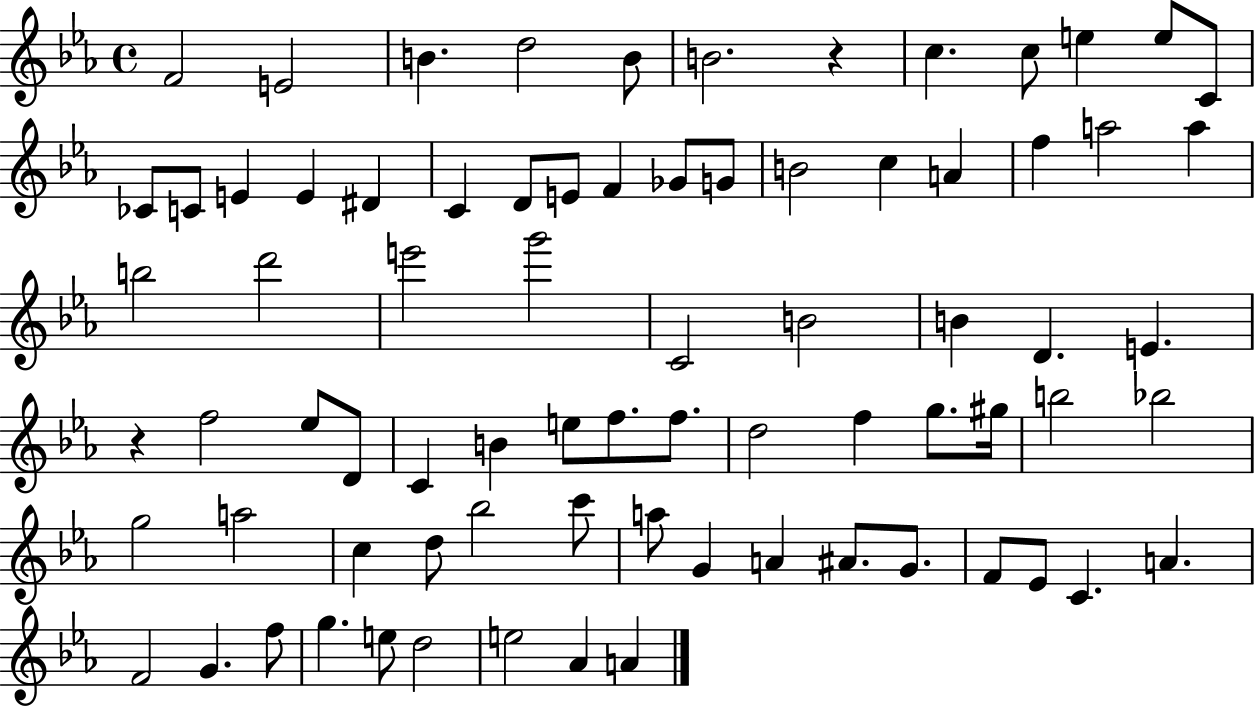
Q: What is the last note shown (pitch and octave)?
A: A4